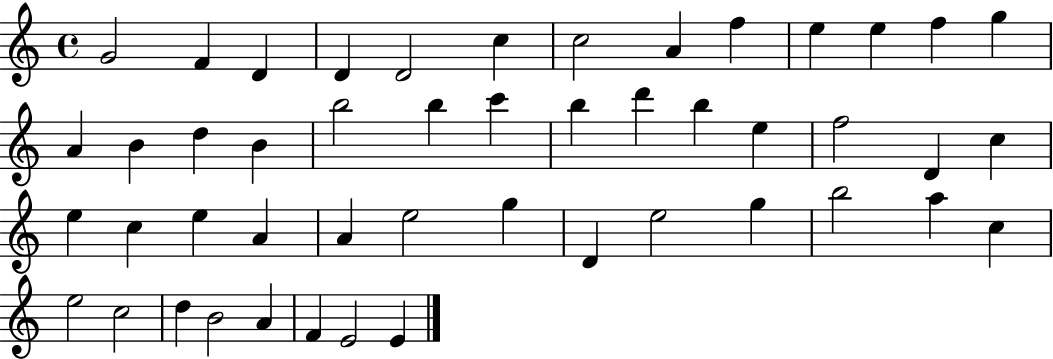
X:1
T:
M:C
L:1/8
K:C
G4 F2 D2 | D2 D4 c2 | c4 A2 f2 | e2 e2 f2 g2 |
A2 B2 d2 B2 | b4 b2 c'2 | b2 d'2 b2 e2 | f4 D2 c2 |
e2 c2 e2 A2 | A2 e4 g2 | D2 e4 g2 | b4 a2 c2 |
e4 c4 | d2 B4 A2 | F2 E4 E2 |]